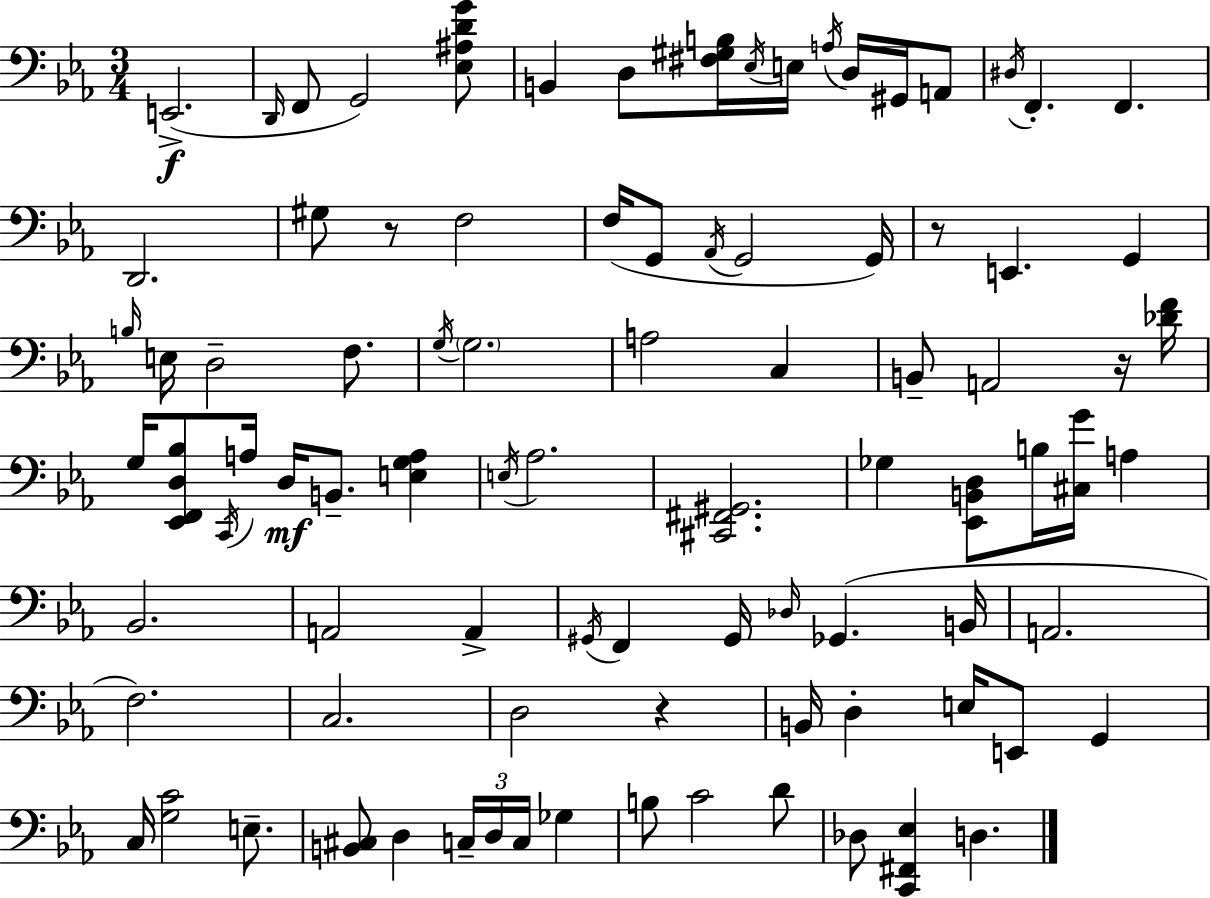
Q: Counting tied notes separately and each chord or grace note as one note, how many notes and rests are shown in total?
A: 90